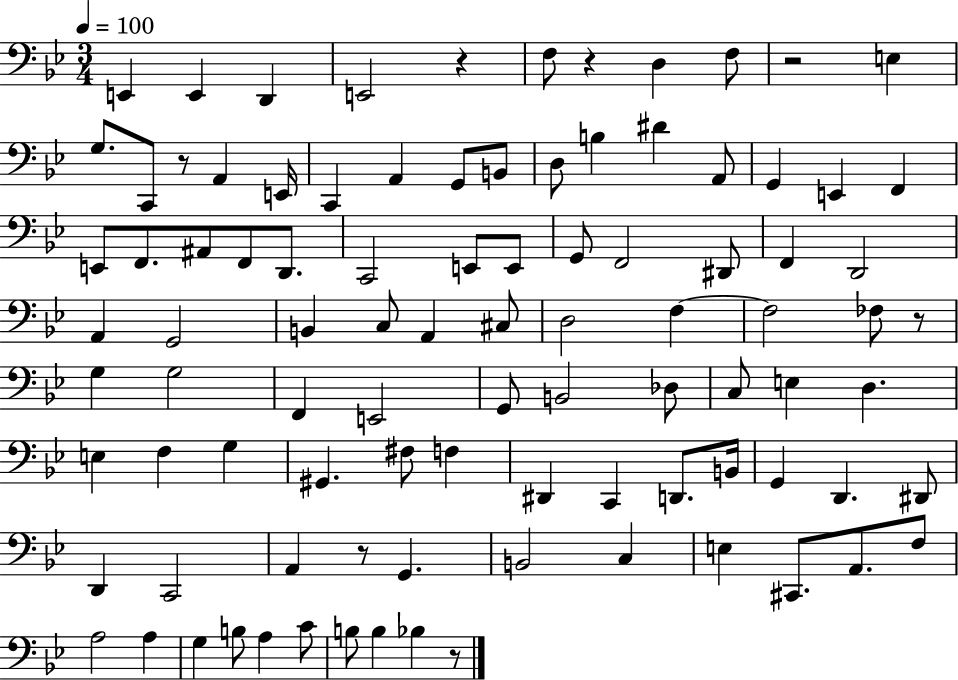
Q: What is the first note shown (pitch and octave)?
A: E2